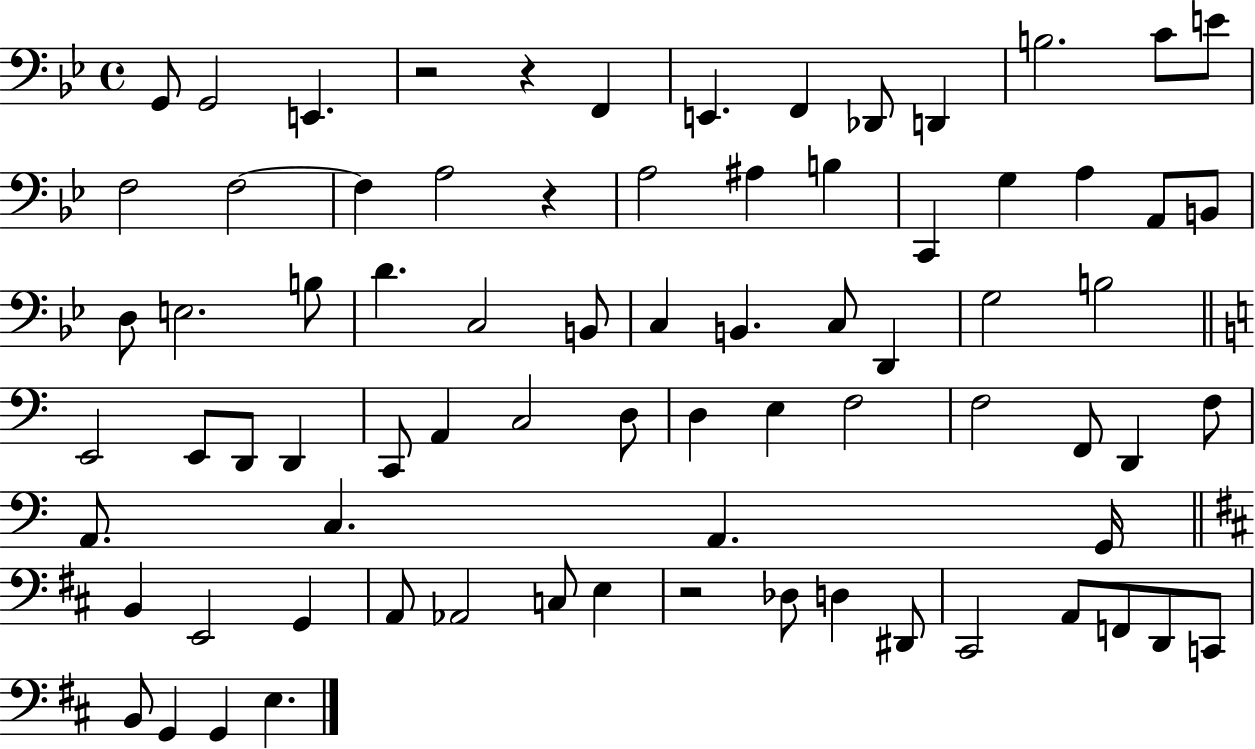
G2/e G2/h E2/q. R/h R/q F2/q E2/q. F2/q Db2/e D2/q B3/h. C4/e E4/e F3/h F3/h F3/q A3/h R/q A3/h A#3/q B3/q C2/q G3/q A3/q A2/e B2/e D3/e E3/h. B3/e D4/q. C3/h B2/e C3/q B2/q. C3/e D2/q G3/h B3/h E2/h E2/e D2/e D2/q C2/e A2/q C3/h D3/e D3/q E3/q F3/h F3/h F2/e D2/q F3/e A2/e. C3/q. A2/q. G2/s B2/q E2/h G2/q A2/e Ab2/h C3/e E3/q R/h Db3/e D3/q D#2/e C#2/h A2/e F2/e D2/e C2/e B2/e G2/q G2/q E3/q.